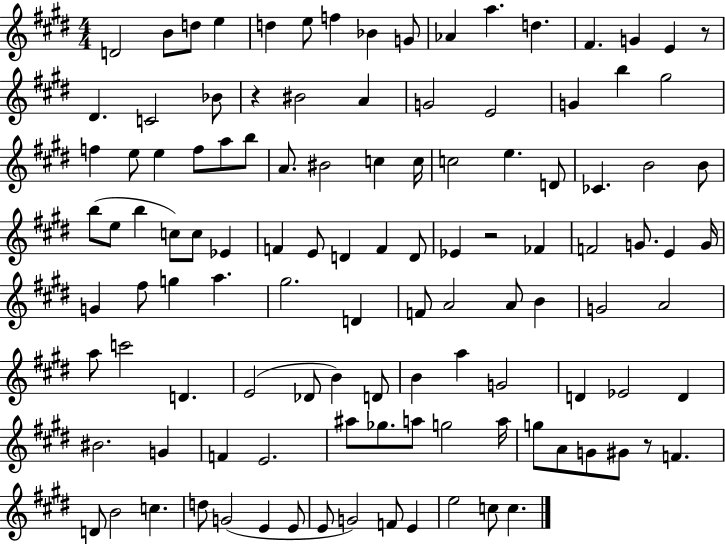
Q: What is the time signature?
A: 4/4